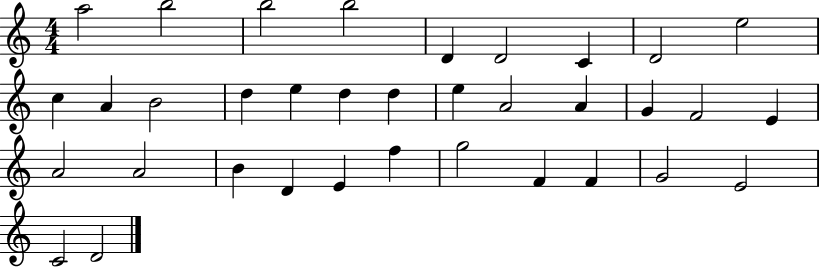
{
  \clef treble
  \numericTimeSignature
  \time 4/4
  \key c \major
  a''2 b''2 | b''2 b''2 | d'4 d'2 c'4 | d'2 e''2 | \break c''4 a'4 b'2 | d''4 e''4 d''4 d''4 | e''4 a'2 a'4 | g'4 f'2 e'4 | \break a'2 a'2 | b'4 d'4 e'4 f''4 | g''2 f'4 f'4 | g'2 e'2 | \break c'2 d'2 | \bar "|."
}